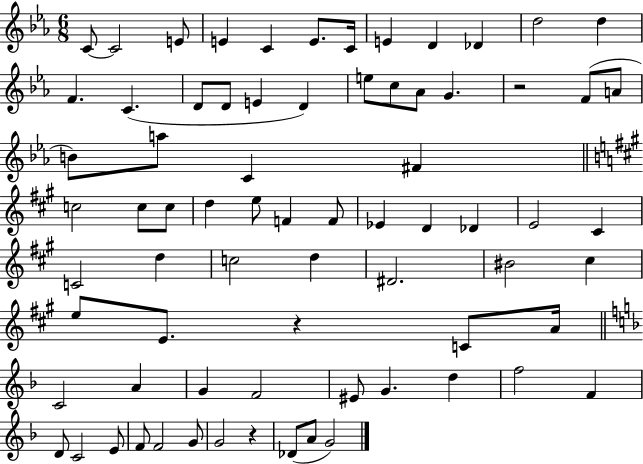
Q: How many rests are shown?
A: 3